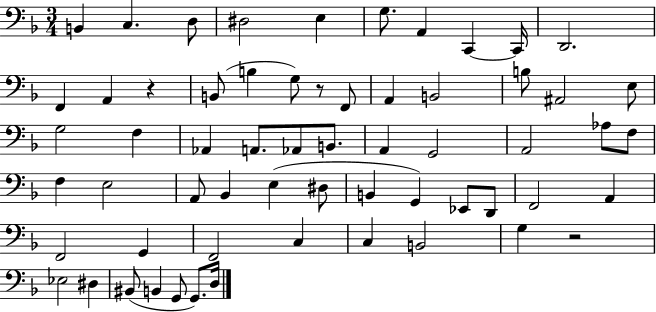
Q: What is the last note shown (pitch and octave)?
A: D3